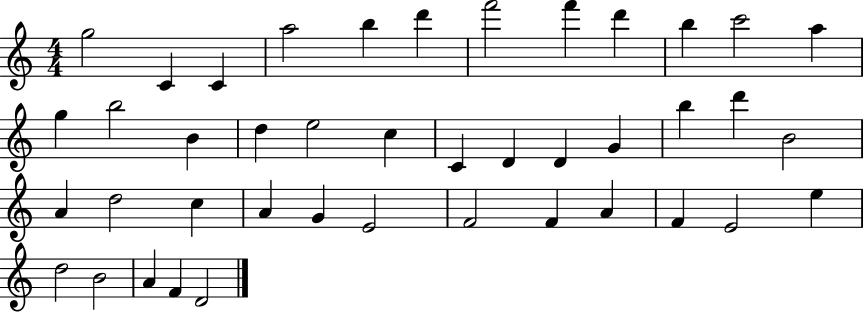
{
  \clef treble
  \numericTimeSignature
  \time 4/4
  \key c \major
  g''2 c'4 c'4 | a''2 b''4 d'''4 | f'''2 f'''4 d'''4 | b''4 c'''2 a''4 | \break g''4 b''2 b'4 | d''4 e''2 c''4 | c'4 d'4 d'4 g'4 | b''4 d'''4 b'2 | \break a'4 d''2 c''4 | a'4 g'4 e'2 | f'2 f'4 a'4 | f'4 e'2 e''4 | \break d''2 b'2 | a'4 f'4 d'2 | \bar "|."
}